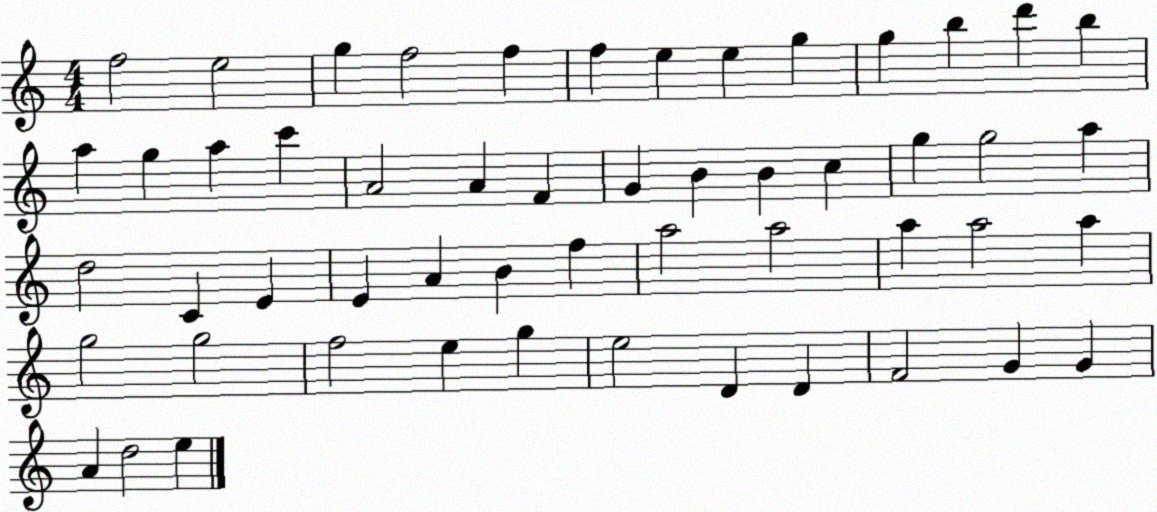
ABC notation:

X:1
T:
M:4/4
L:1/8
K:C
f4 e4 | g2 f4 f2 | f2 e2 e2 g2 | g2 b2 d'2 b2 |
a2 g2 a2 c'2 | A4 A2 F2 | G2 B2 B2 c2 | g2 g4 a2 |
d4 C2 E2 | E2 A2 B2 f2 | a4 a4 | a2 a4 a2 |
g4 g4 | f4 e2 g2 | e4 D2 D2 | F4 G2 G2 |
A2 d4 e2 |]